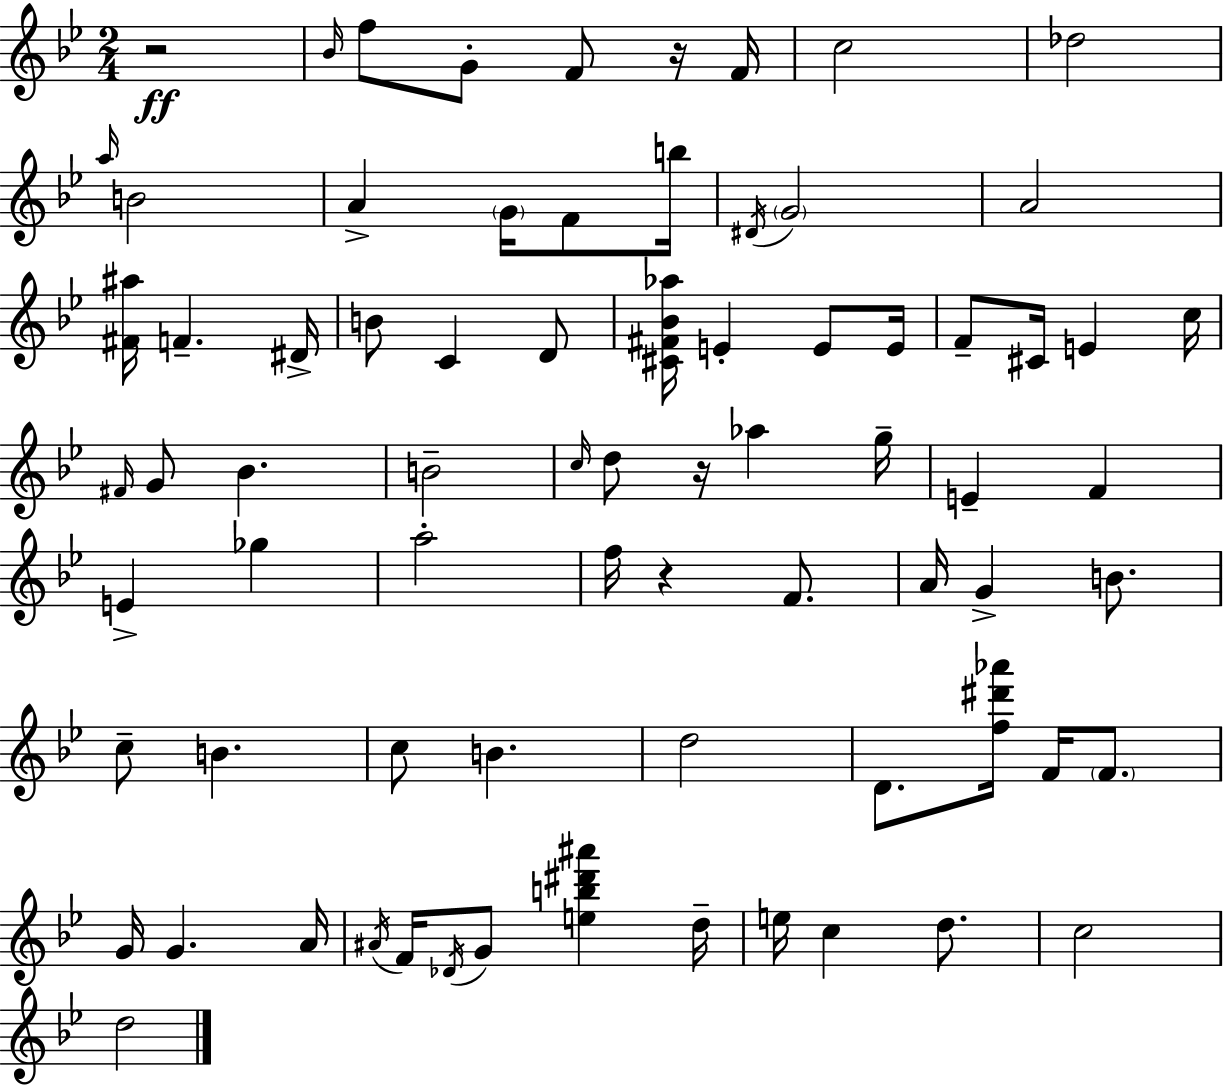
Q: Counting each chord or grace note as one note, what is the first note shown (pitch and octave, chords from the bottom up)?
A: Bb4